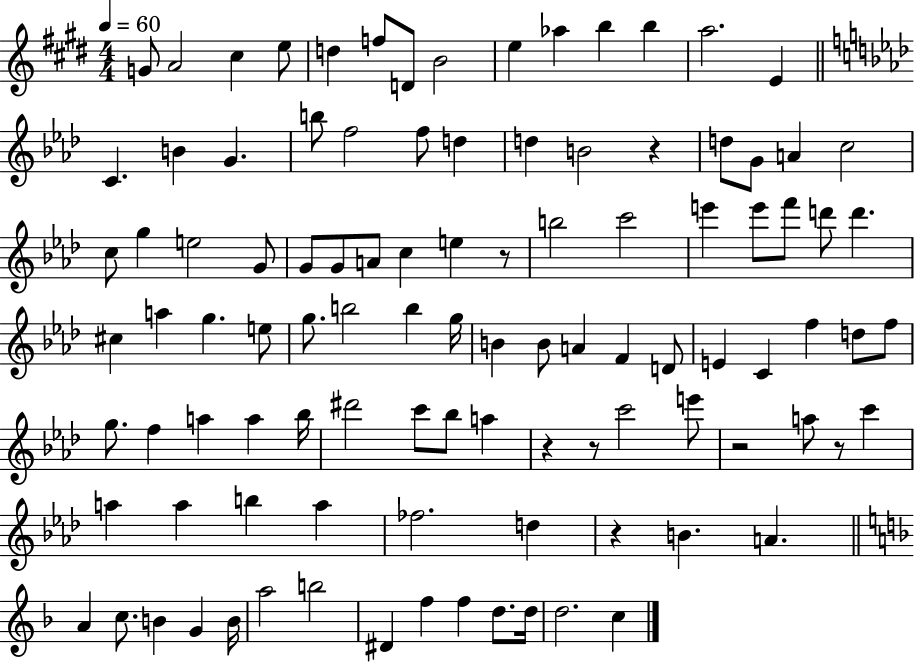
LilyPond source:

{
  \clef treble
  \numericTimeSignature
  \time 4/4
  \key e \major
  \tempo 4 = 60
  g'8 a'2 cis''4 e''8 | d''4 f''8 d'8 b'2 | e''4 aes''4 b''4 b''4 | a''2. e'4 | \break \bar "||" \break \key aes \major c'4. b'4 g'4. | b''8 f''2 f''8 d''4 | d''4 b'2 r4 | d''8 g'8 a'4 c''2 | \break c''8 g''4 e''2 g'8 | g'8 g'8 a'8 c''4 e''4 r8 | b''2 c'''2 | e'''4 e'''8 f'''8 d'''8 d'''4. | \break cis''4 a''4 g''4. e''8 | g''8. b''2 b''4 g''16 | b'4 b'8 a'4 f'4 d'8 | e'4 c'4 f''4 d''8 f''8 | \break g''8. f''4 a''4 a''4 bes''16 | dis'''2 c'''8 bes''8 a''4 | r4 r8 c'''2 e'''8 | r2 a''8 r8 c'''4 | \break a''4 a''4 b''4 a''4 | fes''2. d''4 | r4 b'4. a'4. | \bar "||" \break \key f \major a'4 c''8. b'4 g'4 b'16 | a''2 b''2 | dis'4 f''4 f''4 d''8. d''16 | d''2. c''4 | \break \bar "|."
}